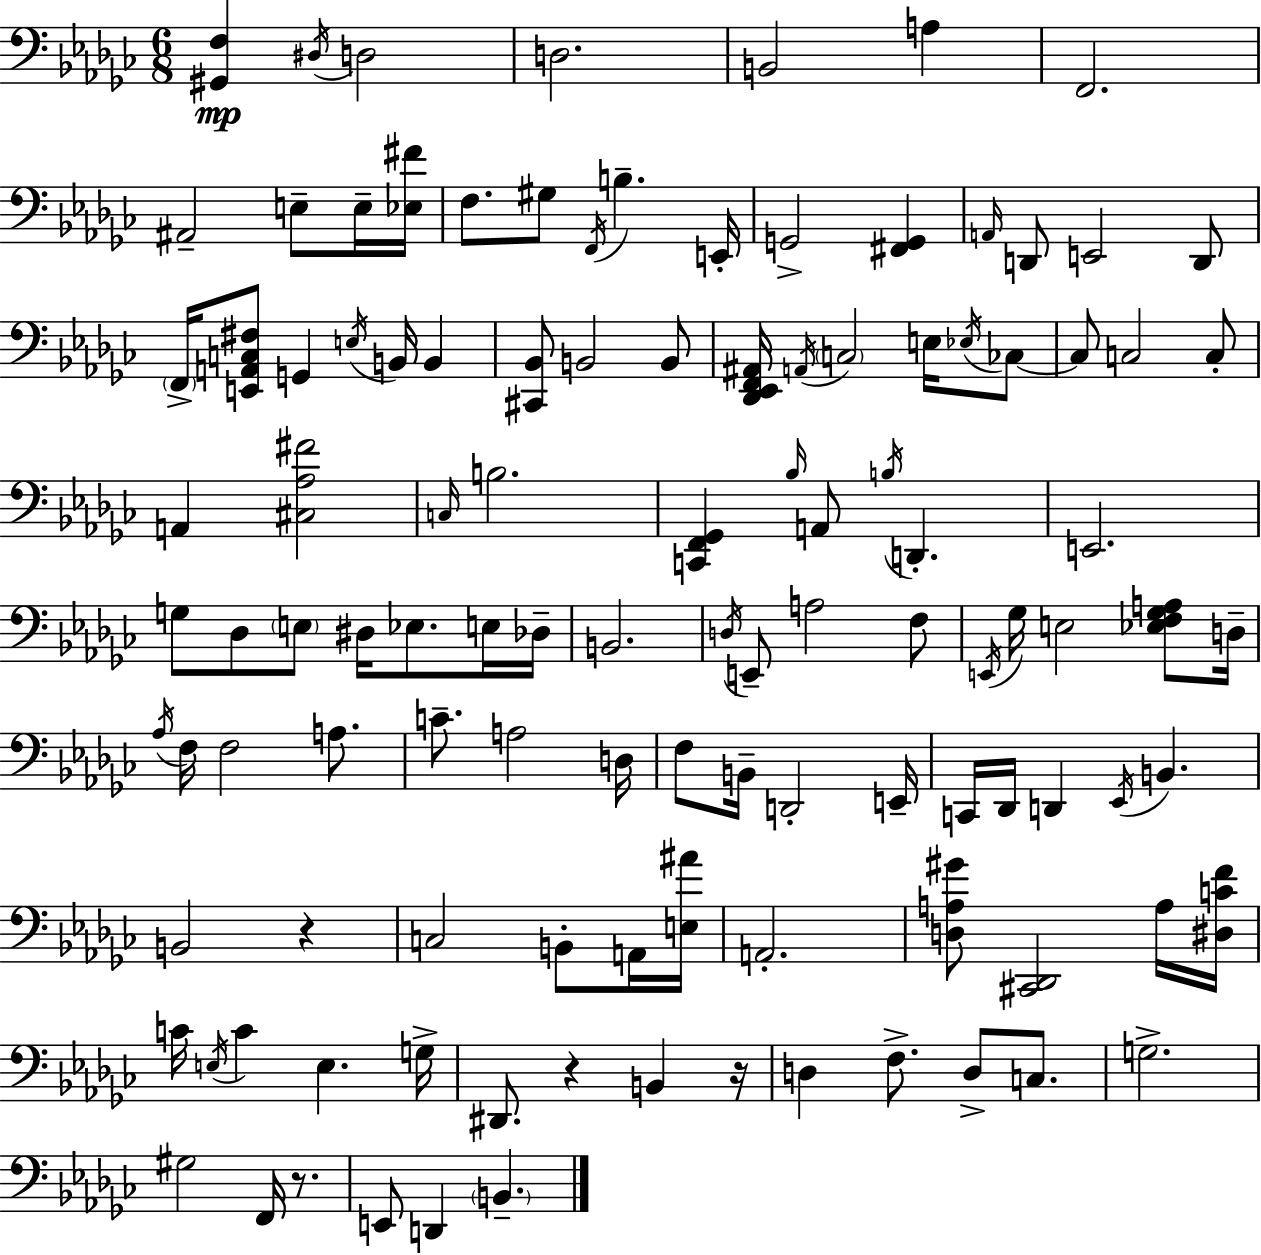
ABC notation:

X:1
T:
M:6/8
L:1/8
K:Ebm clef=bass
!mp![^G,,F,]2 {/^D,/2} =D,4 | =D,6 | =B,,4 =A,2 | F,,6 |
!tenuto!^A,,4 !tenuto!=E, !tenuto!=E,/2 [_E,^F]/2 | F,3/2 ^G, {/F,,/2} !tenuto!=B,3 .=E,,/2 | !accent!=G,,4 [^F,,=G,,]2 | {=A,,/2} =D,, =E,,4 =D,, |
!accent!F,,/2 [=E,,=A,,=C,^F,] =G,,2 {/=E,/2} =B,,/2 =B,,2 | [^C,,B,,] =B,,4 =B,, | [D,,E,,F,,^A,,]/2 {/=A,,/2} =C,4 =E,/2 {/_E,/2} _C,- | C, =C,4 .=C, |
=A,,2 [^C,_A,^F]4 | {=C,/2} =B,6 | [=C,,F,,G,,]2 {B,/2} =A,, {/=B,/2} .=D,,3 | =E,,6 |
=G, D, =E, ^D,/2 _E,3/2 =E,/2 !tenuto!_D,/2 | =B,,6 | {/=D,/2} !tenuto!=E,, =A,4 F, | {/=E,,/2} G,/2 =E,4 [_E,F,G,=A,] !tenuto!=D,/2 |
{/A,/2} F,/2 F,4 =A,3/2 | !tenuto!=C3/2 =A,4 =D,/2 | F, !tenuto!=B,,/2 .=D,,4 !tenuto!=E,,/2 | =C,,/2 D,,/2 =D,,2 {/E,,/2} =B,,3 |
=B,,4 z2 | =C,4 .=B,, =A,,/2 [=E,^A]/2 | .=A,,6 | [=D,=A,^G] [^C,,_D,,]4 =A,/2 [^D,=CF]/2 |
=C/2 {/=E,/2} =C2 =E,3 !accent!=G,/2 | ^D,,3/2 z2 =B,,2 z/2 | =D,2 !accent!F,3/2 !accent!=D, =C,3/2 | !accent!=G,6 |
^G,4 F,,/2 z3/2 | =E,, =D,,2 !tenuto!=B,,3 |]